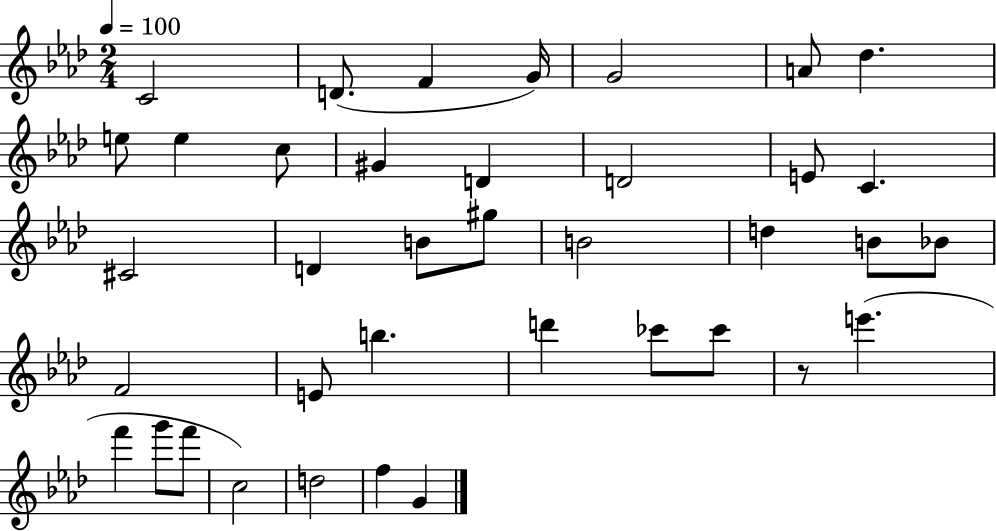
X:1
T:
M:2/4
L:1/8
Q:1/4=100
K:Ab
C4 | (=D3/2 F2 G/2) | G4 | =A d3 |
=e =e2 c | ^G2 =D2 | =D4 | =E C3 |
^C4 | =D2 =B ^g | =B4 | =d2 =B _B |
F4 | =E =b3 | =d'2 _c' _c' | z (=e'3 |
f'2 g' f' | c4) | =d4 | f2 G2 |]